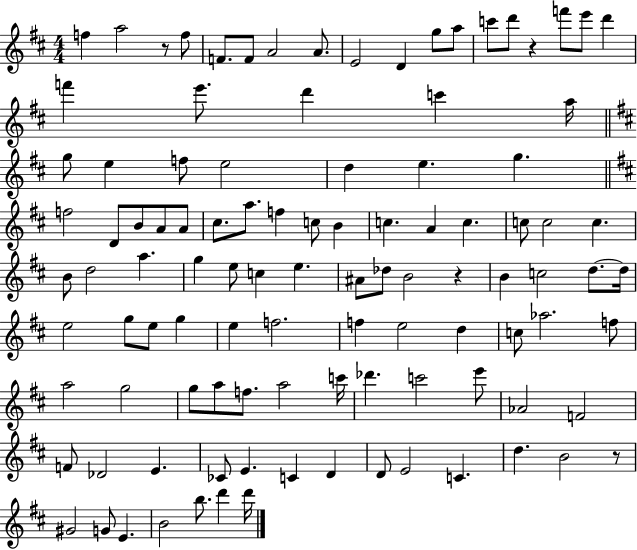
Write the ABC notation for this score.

X:1
T:
M:4/4
L:1/8
K:D
=f2 a4 z =f | =F3/2 =F A4 A3/2 | E4 D2 g a | =c' d' z2 =f' e' d'2 |
=f'2 e'3/2 d'2 =c'2 a/2 ||
K:Bm
g e2 =f e4 | d2 e3 g3 ||
K:D
=f4 D B A A | c3/2 a3/2 =f2 =c B2 | =c3 A2 =c3 | =c =c4 =c3 |
B d4 a3 | g2 e =c2 e3 | ^A _d B4 z2 | B2 =c4 d3/2- d/2 |
e4 g e g2 | e2 =f6 | =f2 e4 d2 | =c _a6 =f |
a4 g4 | g a =f3/2 a4 =c'/2 | _d'3 =c'4 e' | _A4 =F4 |
=F _D4 E3 | _C E3 =C2 D2 | D E4 =C3 | d3 B4 z |
^G4 =G E3 | B4 b3/2 d'2 d'/2 |]